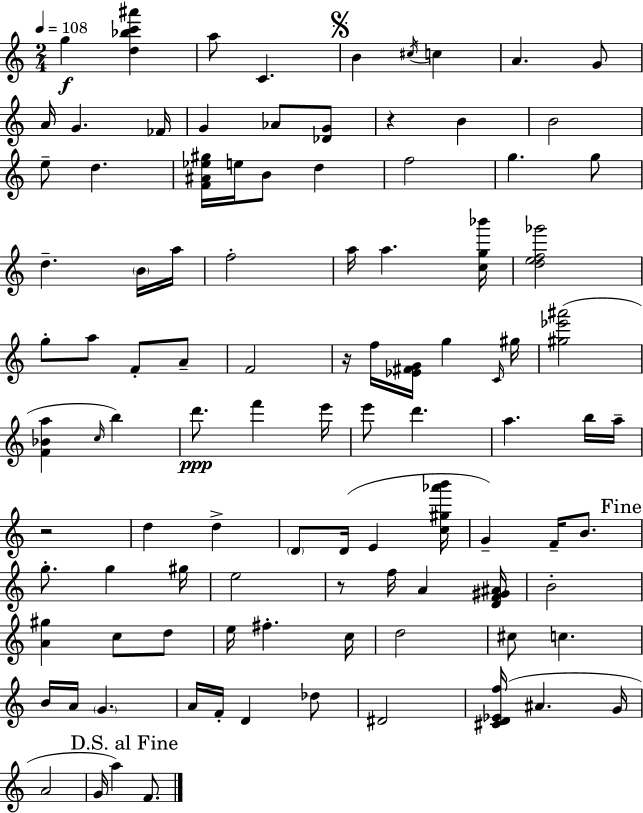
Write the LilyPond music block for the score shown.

{
  \clef treble
  \numericTimeSignature
  \time 2/4
  \key c \major
  \tempo 4 = 108
  g''4\f <d'' bes'' c''' ais'''>4 | a''8 c'4. | \mark \markup { \musicglyph "scripts.segno" } b'4 \acciaccatura { cis''16 } c''4 | a'4. g'8 | \break a'16 g'4. fes'16 | g'4 aes'8 <des' g'>8 | r4 b'4 | b'2 | \break e''8-- d''4. | <f' ais' ees'' gis''>16 e''16 b'8 d''4 | f''2 | g''4. g''8 | \break d''4.-- \parenthesize b'16 a''16 | f''2-. | a''16 a''4. <c'' g'' bes'''>16 | <d'' e'' f'' ges'''>2 | \break g''8-. a''8 f'8-. a'8-- | f'2 | r16 f''16 <ees' fis' g'>16 g''4 \grace { c'16 } gis''16 | <gis'' ees''' ais'''>2( | \break <f' bes' a''>4 \grace { c''16 }) b''4 | d'''8.\ppp f'''4 e'''16 | e'''8 d'''4. | a''4. b''16 a''16-- | \break r2 | d''4 d''4-> | \parenthesize d'8 d'16( e'4 <c'' gis'' aes''' b'''>16 | g'4--) f'16-- b'8. | \break \once \override Score.RehearsalMark.break-visibility = #begin-of-line-invisible \once \override Score.RehearsalMark.self-alignment-X = #RIGHT \mark "Fine" g''8.-. g''4 gis''16 | e''2 | r8 f''16 a'4 <d' f' gis' ais'>16 | b'2-. | \break <a' gis''>4 c''8 d''8 | e''16 fis''4.-. c''16 | d''2 | cis''8 c''4. | \break b'16 a'16 \parenthesize g'4. | a'16 f'16-. d'4 des''8 | dis'2 | <cis' d' ees' f''>16( ais'4. g'16 | \break a'2 | g'16 a''4) f'8. | \once \override Score.RehearsalMark.break-visibility = #begin-of-line-invisible \once \override Score.RehearsalMark.self-alignment-X = #RIGHT \mark "D.S. al Fine" \bar "|."
}